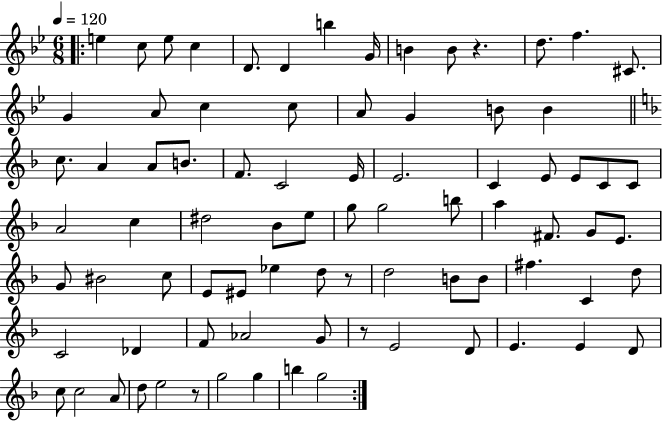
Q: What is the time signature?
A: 6/8